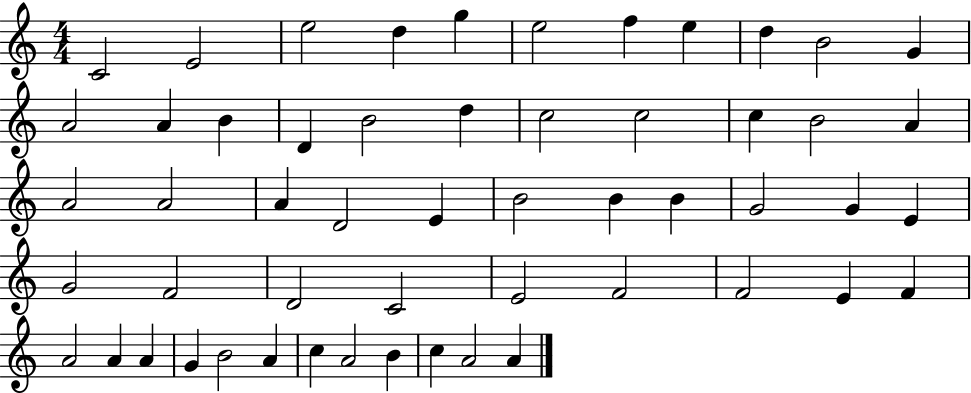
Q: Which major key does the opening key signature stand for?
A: C major